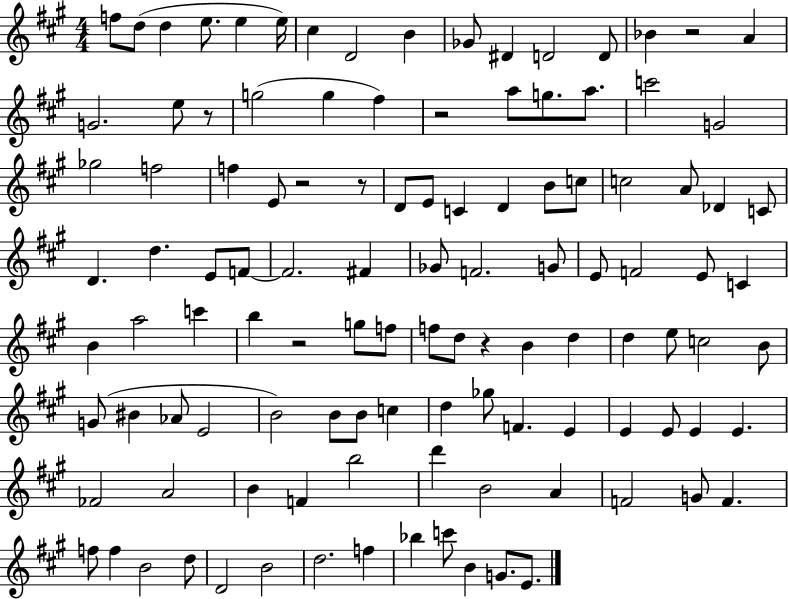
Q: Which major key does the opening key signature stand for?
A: A major